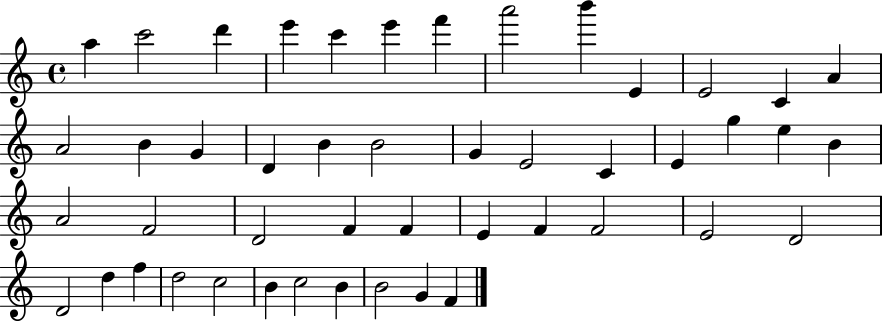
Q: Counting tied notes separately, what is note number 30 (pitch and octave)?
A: F4